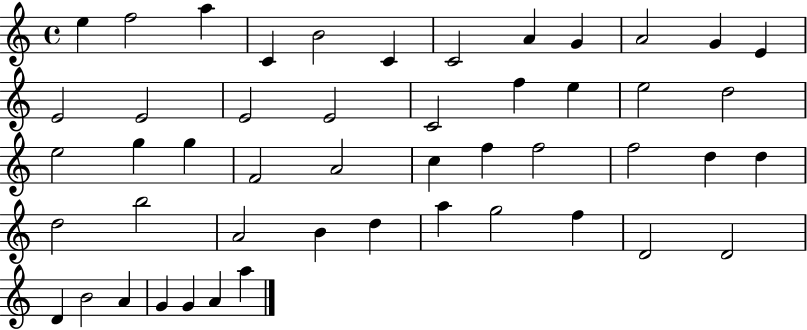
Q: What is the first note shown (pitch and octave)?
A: E5